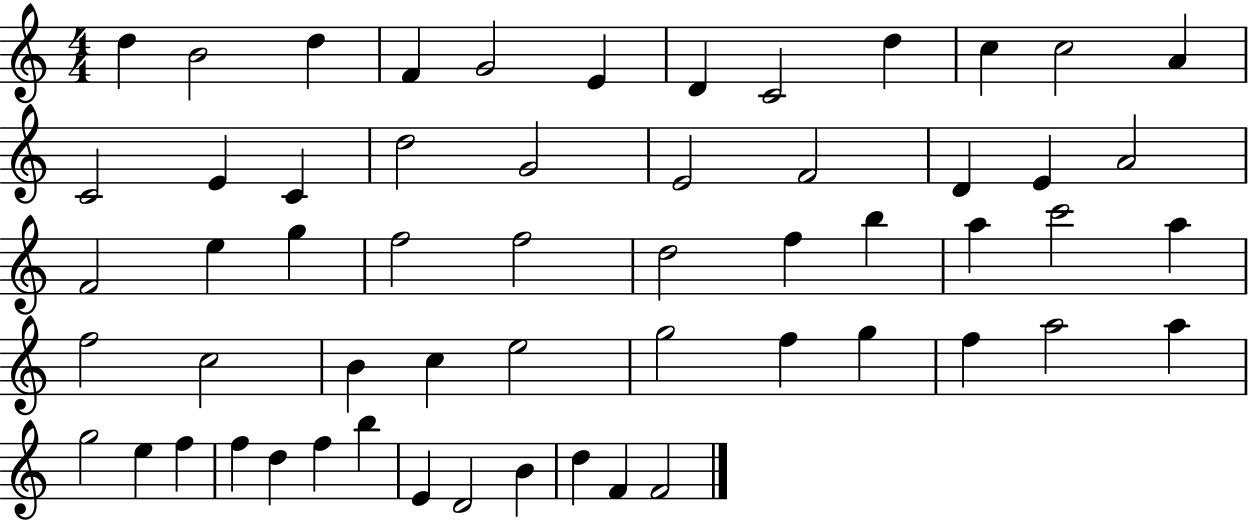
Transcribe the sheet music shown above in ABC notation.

X:1
T:
M:4/4
L:1/8
K:C
d2 B4 d2 | F2 G4 E2 | D2 C4 d2 | c2 c4 A2 |
C4 E2 C2 | d4 G4 | E4 F4 | D2 E2 A4 |
F4 e2 g2 | f4 f4 | d4 f2 b2 | a2 c'4 a2 |
f4 c4 | B2 c2 e4 | g4 f2 g2 | f2 a4 a2 |
g4 e2 f2 | f2 d2 f2 b2 | E2 D4 B2 | d2 F2 F4 |]